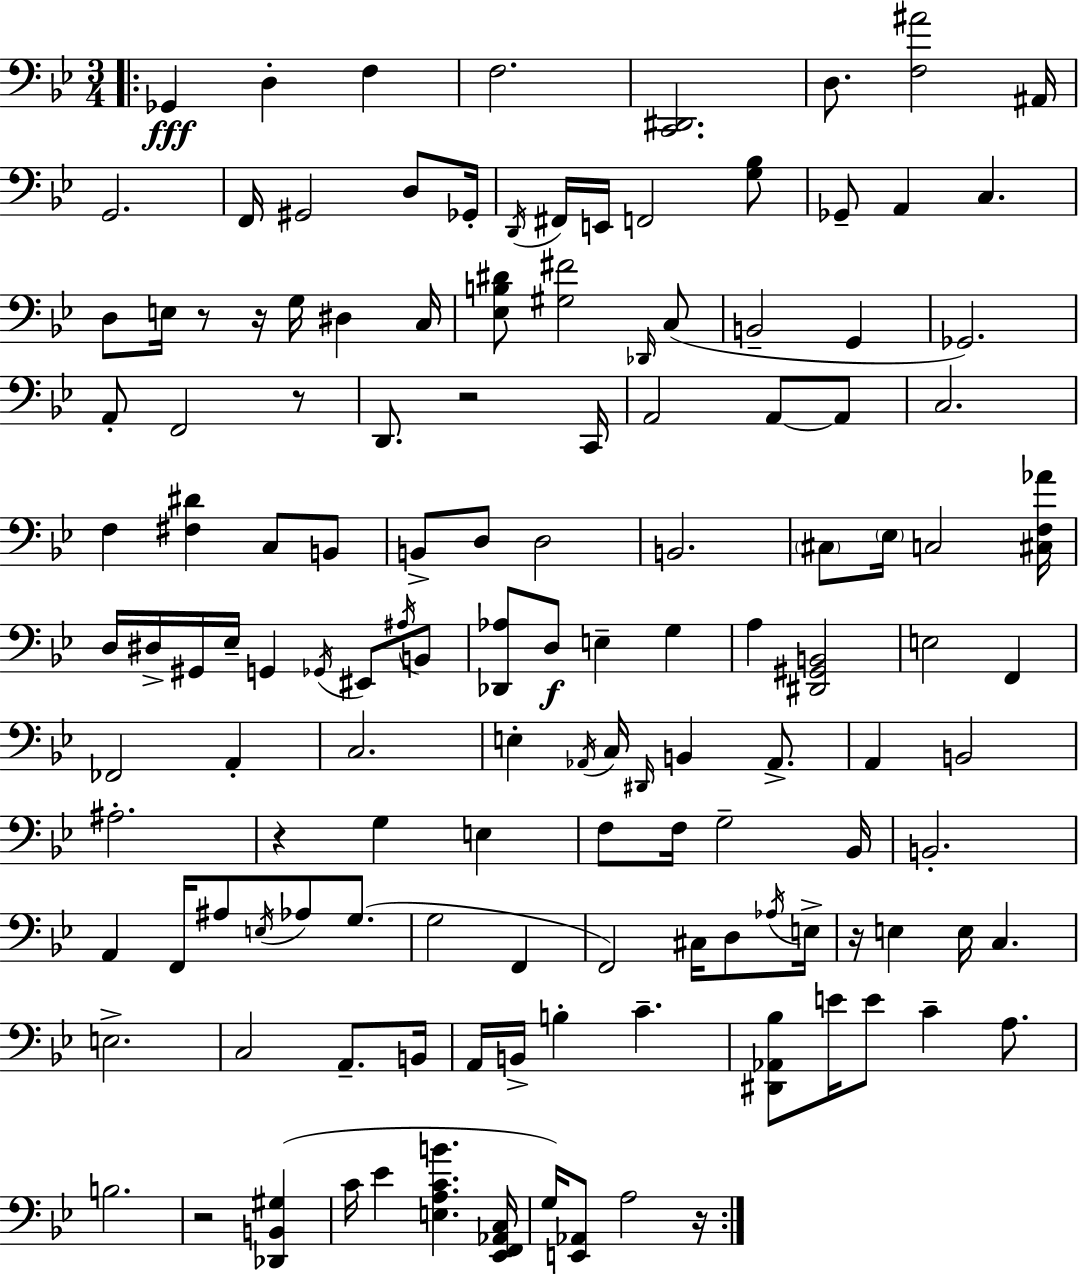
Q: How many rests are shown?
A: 8